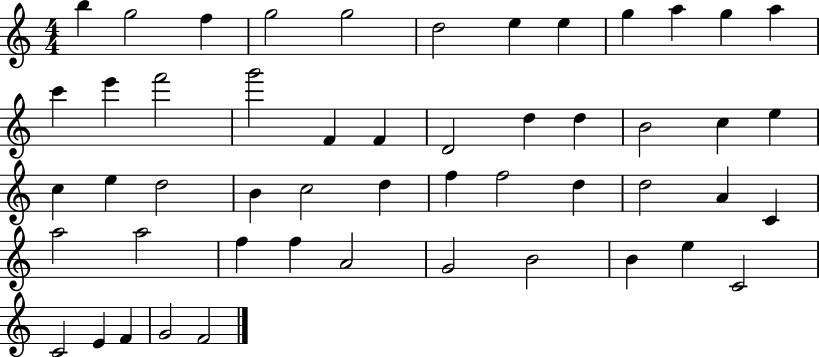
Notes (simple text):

B5/q G5/h F5/q G5/h G5/h D5/h E5/q E5/q G5/q A5/q G5/q A5/q C6/q E6/q F6/h G6/h F4/q F4/q D4/h D5/q D5/q B4/h C5/q E5/q C5/q E5/q D5/h B4/q C5/h D5/q F5/q F5/h D5/q D5/h A4/q C4/q A5/h A5/h F5/q F5/q A4/h G4/h B4/h B4/q E5/q C4/h C4/h E4/q F4/q G4/h F4/h